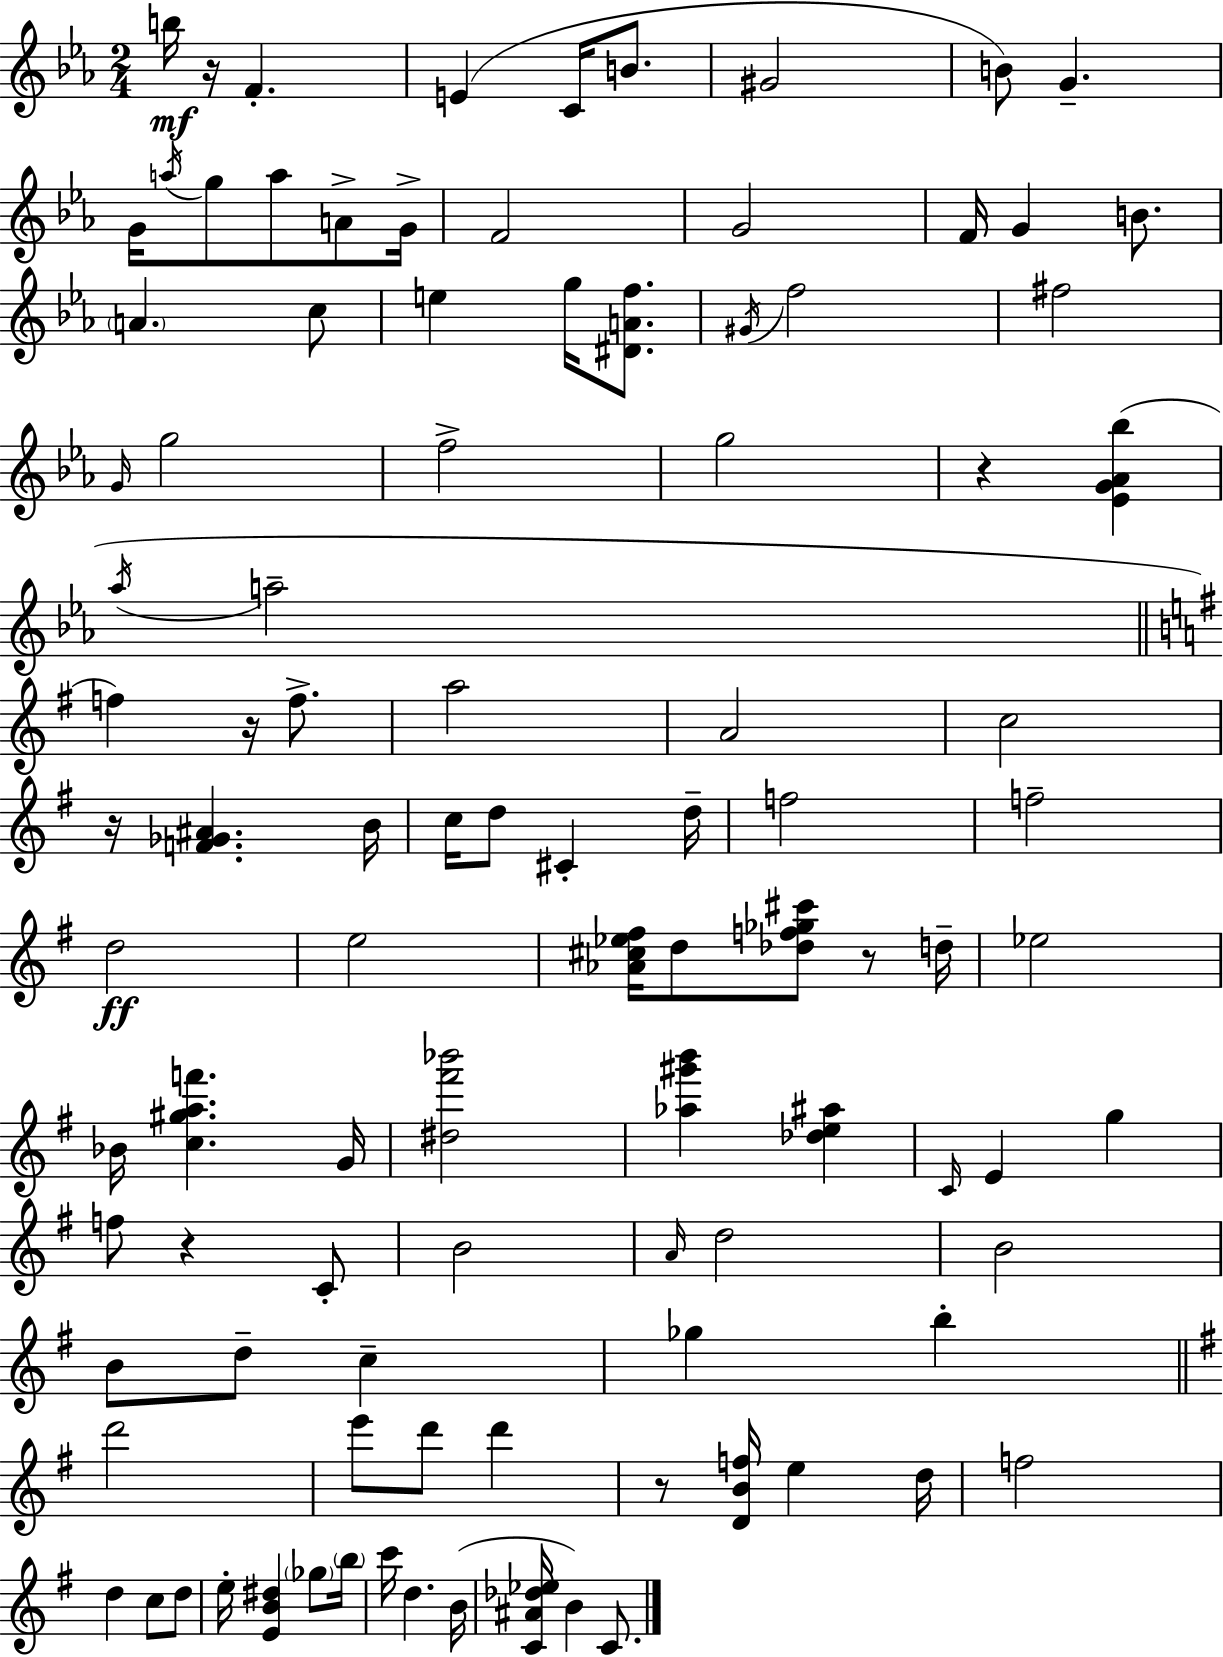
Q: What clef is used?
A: treble